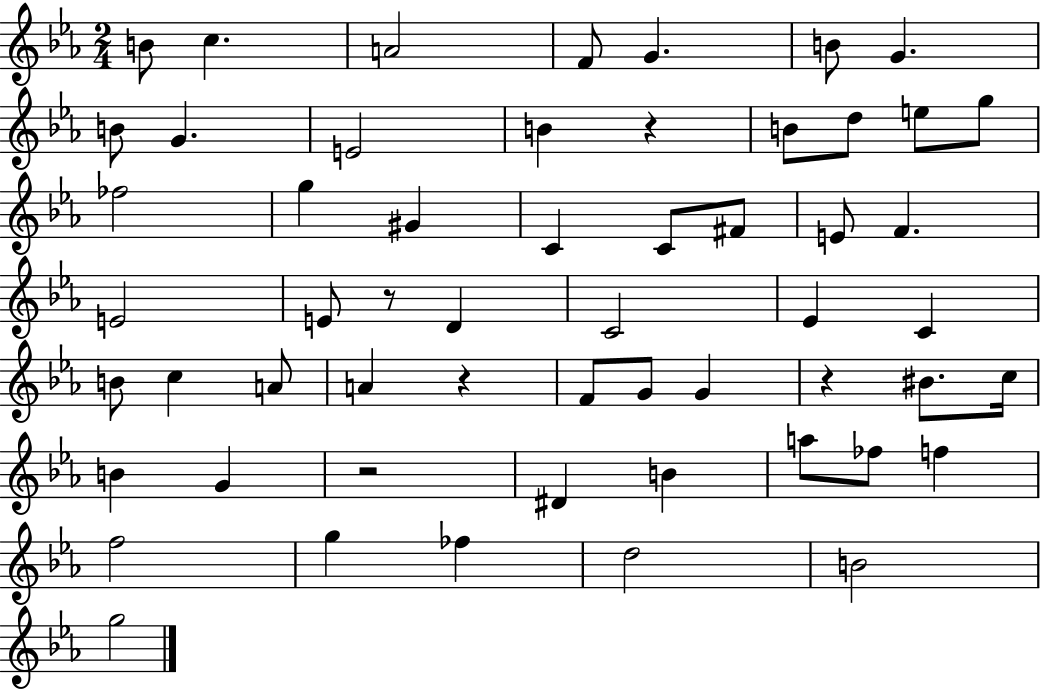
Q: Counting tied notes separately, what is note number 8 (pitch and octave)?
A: B4